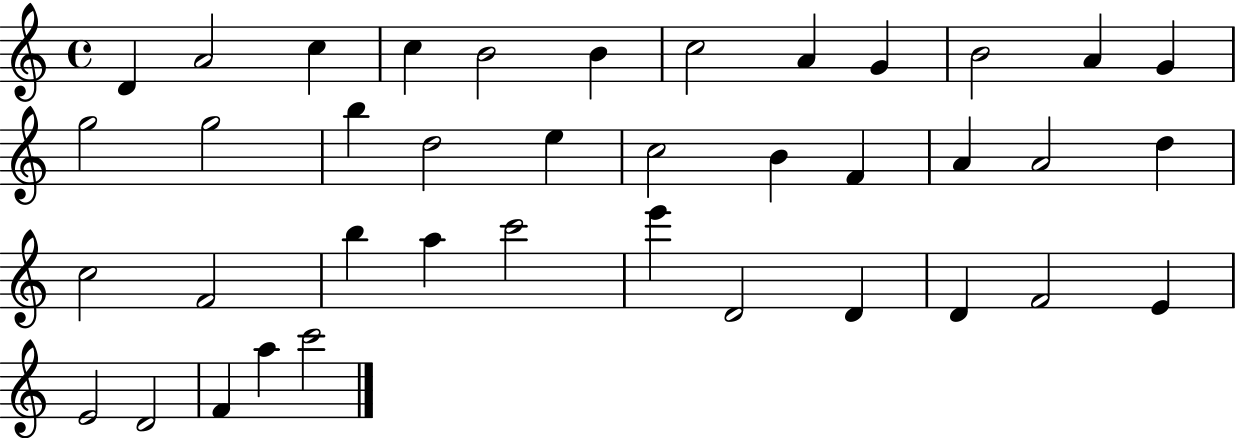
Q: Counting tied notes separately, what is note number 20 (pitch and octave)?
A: F4